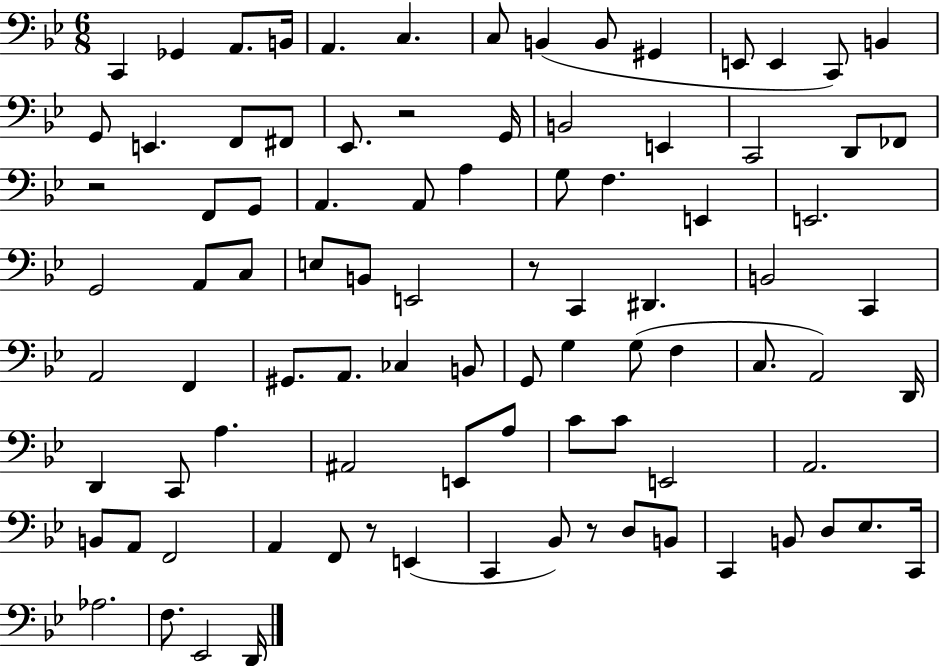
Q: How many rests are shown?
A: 5